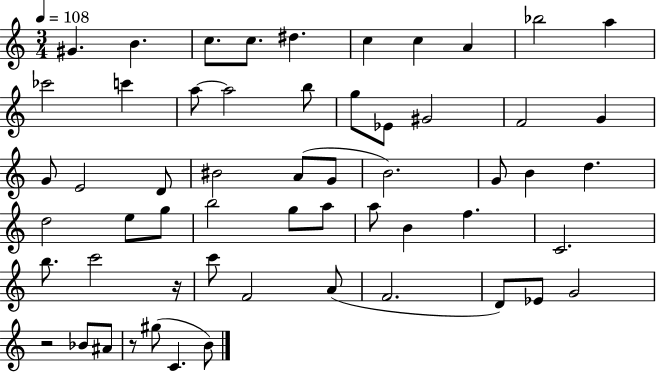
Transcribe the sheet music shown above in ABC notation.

X:1
T:
M:3/4
L:1/8
Q:1/4=108
K:C
^G3 B3 | c3/2 c3/2 ^d3 | c2 c2 A2 | _b4 a2 |
_c'4 =c'2 | a- a4 b | g _E ^G4 | F4 G2 |
G E4 D | ^B4 (A G | B6) | G B2 d3 |
d4 e g | b4 g a | a B2 f3 | C6 |
b3/2 c'4 z/2 | c' F4 (A | F6 | D) _E G4 |
z4 _B ^A | z (^g C3 B) |]